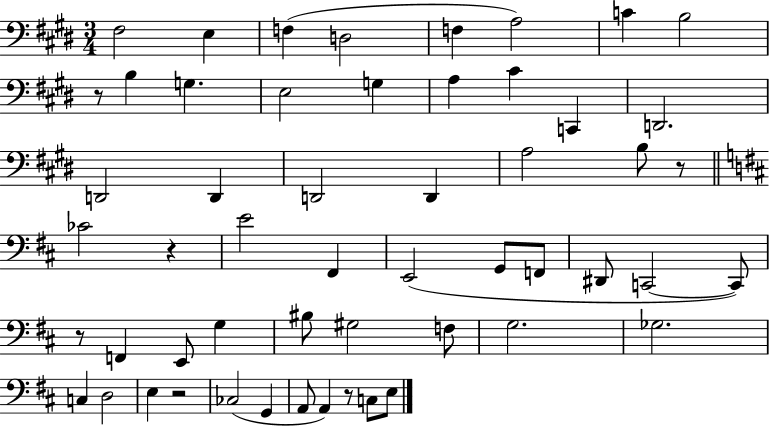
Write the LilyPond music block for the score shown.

{
  \clef bass
  \numericTimeSignature
  \time 3/4
  \key e \major
  fis2 e4 | f4( d2 | f4 a2) | c'4 b2 | \break r8 b4 g4. | e2 g4 | a4 cis'4 c,4 | d,2. | \break d,2 d,4 | d,2 d,4 | a2 b8 r8 | \bar "||" \break \key b \minor ces'2 r4 | e'2 fis,4 | e,2( g,8 f,8 | dis,8 c,2~ c,8) | \break r8 f,4 e,8 g4 | bis8 gis2 f8 | g2. | ges2. | \break c4 d2 | e4 r2 | ces2( g,4 | a,8 a,4) r8 c8 e8 | \break \bar "|."
}